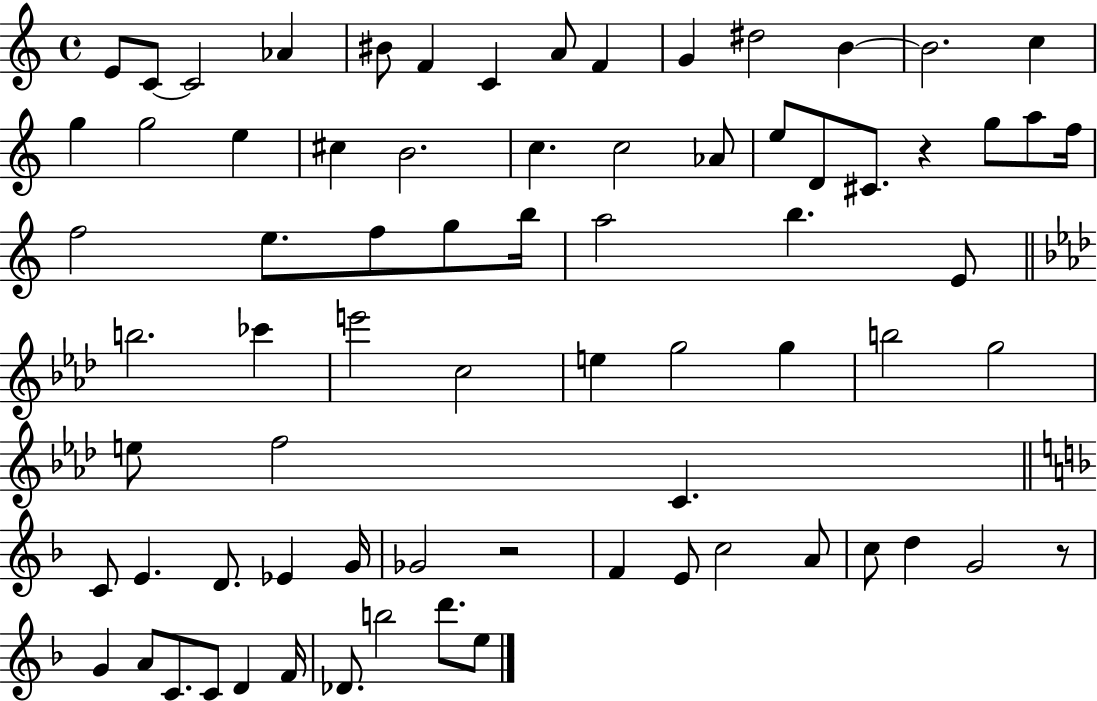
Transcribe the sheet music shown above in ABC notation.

X:1
T:
M:C
L:1/8
K:C
E C- C4 _A2 | ^B F2 C2 A F2 | G2 ^d4 B2- | B6 c2 |
g2 g4 e2 | ^c2 B6 | c3 c4 _A | e D ^C3/2 z2 g a f/2 |
f4 e3/2 f g b/2 | a4 b3 E ||
K:Fm
=b6 _c'2 | =e'4 c4 | =e2 g4 g2 | =b4 g4 |
=e f4 C3 ||
K:F
C E3 D3/2 _E2 G/2 | _G4 z4 | F2 E c4 A | c d2 G4 z |
G2 A C3/2 C D2 F/2 | _D3/2 =b4 =d'3/2 e |]